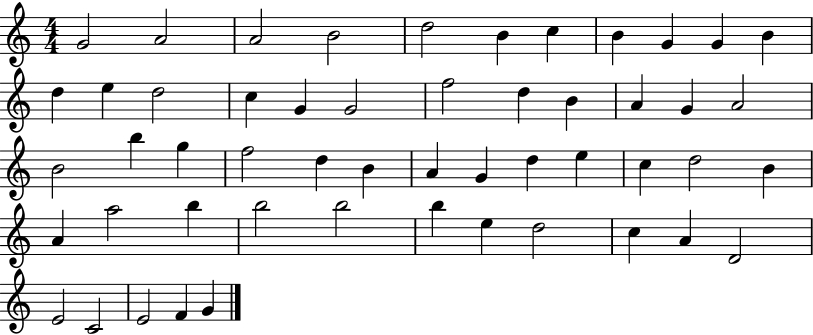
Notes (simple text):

G4/h A4/h A4/h B4/h D5/h B4/q C5/q B4/q G4/q G4/q B4/q D5/q E5/q D5/h C5/q G4/q G4/h F5/h D5/q B4/q A4/q G4/q A4/h B4/h B5/q G5/q F5/h D5/q B4/q A4/q G4/q D5/q E5/q C5/q D5/h B4/q A4/q A5/h B5/q B5/h B5/h B5/q E5/q D5/h C5/q A4/q D4/h E4/h C4/h E4/h F4/q G4/q